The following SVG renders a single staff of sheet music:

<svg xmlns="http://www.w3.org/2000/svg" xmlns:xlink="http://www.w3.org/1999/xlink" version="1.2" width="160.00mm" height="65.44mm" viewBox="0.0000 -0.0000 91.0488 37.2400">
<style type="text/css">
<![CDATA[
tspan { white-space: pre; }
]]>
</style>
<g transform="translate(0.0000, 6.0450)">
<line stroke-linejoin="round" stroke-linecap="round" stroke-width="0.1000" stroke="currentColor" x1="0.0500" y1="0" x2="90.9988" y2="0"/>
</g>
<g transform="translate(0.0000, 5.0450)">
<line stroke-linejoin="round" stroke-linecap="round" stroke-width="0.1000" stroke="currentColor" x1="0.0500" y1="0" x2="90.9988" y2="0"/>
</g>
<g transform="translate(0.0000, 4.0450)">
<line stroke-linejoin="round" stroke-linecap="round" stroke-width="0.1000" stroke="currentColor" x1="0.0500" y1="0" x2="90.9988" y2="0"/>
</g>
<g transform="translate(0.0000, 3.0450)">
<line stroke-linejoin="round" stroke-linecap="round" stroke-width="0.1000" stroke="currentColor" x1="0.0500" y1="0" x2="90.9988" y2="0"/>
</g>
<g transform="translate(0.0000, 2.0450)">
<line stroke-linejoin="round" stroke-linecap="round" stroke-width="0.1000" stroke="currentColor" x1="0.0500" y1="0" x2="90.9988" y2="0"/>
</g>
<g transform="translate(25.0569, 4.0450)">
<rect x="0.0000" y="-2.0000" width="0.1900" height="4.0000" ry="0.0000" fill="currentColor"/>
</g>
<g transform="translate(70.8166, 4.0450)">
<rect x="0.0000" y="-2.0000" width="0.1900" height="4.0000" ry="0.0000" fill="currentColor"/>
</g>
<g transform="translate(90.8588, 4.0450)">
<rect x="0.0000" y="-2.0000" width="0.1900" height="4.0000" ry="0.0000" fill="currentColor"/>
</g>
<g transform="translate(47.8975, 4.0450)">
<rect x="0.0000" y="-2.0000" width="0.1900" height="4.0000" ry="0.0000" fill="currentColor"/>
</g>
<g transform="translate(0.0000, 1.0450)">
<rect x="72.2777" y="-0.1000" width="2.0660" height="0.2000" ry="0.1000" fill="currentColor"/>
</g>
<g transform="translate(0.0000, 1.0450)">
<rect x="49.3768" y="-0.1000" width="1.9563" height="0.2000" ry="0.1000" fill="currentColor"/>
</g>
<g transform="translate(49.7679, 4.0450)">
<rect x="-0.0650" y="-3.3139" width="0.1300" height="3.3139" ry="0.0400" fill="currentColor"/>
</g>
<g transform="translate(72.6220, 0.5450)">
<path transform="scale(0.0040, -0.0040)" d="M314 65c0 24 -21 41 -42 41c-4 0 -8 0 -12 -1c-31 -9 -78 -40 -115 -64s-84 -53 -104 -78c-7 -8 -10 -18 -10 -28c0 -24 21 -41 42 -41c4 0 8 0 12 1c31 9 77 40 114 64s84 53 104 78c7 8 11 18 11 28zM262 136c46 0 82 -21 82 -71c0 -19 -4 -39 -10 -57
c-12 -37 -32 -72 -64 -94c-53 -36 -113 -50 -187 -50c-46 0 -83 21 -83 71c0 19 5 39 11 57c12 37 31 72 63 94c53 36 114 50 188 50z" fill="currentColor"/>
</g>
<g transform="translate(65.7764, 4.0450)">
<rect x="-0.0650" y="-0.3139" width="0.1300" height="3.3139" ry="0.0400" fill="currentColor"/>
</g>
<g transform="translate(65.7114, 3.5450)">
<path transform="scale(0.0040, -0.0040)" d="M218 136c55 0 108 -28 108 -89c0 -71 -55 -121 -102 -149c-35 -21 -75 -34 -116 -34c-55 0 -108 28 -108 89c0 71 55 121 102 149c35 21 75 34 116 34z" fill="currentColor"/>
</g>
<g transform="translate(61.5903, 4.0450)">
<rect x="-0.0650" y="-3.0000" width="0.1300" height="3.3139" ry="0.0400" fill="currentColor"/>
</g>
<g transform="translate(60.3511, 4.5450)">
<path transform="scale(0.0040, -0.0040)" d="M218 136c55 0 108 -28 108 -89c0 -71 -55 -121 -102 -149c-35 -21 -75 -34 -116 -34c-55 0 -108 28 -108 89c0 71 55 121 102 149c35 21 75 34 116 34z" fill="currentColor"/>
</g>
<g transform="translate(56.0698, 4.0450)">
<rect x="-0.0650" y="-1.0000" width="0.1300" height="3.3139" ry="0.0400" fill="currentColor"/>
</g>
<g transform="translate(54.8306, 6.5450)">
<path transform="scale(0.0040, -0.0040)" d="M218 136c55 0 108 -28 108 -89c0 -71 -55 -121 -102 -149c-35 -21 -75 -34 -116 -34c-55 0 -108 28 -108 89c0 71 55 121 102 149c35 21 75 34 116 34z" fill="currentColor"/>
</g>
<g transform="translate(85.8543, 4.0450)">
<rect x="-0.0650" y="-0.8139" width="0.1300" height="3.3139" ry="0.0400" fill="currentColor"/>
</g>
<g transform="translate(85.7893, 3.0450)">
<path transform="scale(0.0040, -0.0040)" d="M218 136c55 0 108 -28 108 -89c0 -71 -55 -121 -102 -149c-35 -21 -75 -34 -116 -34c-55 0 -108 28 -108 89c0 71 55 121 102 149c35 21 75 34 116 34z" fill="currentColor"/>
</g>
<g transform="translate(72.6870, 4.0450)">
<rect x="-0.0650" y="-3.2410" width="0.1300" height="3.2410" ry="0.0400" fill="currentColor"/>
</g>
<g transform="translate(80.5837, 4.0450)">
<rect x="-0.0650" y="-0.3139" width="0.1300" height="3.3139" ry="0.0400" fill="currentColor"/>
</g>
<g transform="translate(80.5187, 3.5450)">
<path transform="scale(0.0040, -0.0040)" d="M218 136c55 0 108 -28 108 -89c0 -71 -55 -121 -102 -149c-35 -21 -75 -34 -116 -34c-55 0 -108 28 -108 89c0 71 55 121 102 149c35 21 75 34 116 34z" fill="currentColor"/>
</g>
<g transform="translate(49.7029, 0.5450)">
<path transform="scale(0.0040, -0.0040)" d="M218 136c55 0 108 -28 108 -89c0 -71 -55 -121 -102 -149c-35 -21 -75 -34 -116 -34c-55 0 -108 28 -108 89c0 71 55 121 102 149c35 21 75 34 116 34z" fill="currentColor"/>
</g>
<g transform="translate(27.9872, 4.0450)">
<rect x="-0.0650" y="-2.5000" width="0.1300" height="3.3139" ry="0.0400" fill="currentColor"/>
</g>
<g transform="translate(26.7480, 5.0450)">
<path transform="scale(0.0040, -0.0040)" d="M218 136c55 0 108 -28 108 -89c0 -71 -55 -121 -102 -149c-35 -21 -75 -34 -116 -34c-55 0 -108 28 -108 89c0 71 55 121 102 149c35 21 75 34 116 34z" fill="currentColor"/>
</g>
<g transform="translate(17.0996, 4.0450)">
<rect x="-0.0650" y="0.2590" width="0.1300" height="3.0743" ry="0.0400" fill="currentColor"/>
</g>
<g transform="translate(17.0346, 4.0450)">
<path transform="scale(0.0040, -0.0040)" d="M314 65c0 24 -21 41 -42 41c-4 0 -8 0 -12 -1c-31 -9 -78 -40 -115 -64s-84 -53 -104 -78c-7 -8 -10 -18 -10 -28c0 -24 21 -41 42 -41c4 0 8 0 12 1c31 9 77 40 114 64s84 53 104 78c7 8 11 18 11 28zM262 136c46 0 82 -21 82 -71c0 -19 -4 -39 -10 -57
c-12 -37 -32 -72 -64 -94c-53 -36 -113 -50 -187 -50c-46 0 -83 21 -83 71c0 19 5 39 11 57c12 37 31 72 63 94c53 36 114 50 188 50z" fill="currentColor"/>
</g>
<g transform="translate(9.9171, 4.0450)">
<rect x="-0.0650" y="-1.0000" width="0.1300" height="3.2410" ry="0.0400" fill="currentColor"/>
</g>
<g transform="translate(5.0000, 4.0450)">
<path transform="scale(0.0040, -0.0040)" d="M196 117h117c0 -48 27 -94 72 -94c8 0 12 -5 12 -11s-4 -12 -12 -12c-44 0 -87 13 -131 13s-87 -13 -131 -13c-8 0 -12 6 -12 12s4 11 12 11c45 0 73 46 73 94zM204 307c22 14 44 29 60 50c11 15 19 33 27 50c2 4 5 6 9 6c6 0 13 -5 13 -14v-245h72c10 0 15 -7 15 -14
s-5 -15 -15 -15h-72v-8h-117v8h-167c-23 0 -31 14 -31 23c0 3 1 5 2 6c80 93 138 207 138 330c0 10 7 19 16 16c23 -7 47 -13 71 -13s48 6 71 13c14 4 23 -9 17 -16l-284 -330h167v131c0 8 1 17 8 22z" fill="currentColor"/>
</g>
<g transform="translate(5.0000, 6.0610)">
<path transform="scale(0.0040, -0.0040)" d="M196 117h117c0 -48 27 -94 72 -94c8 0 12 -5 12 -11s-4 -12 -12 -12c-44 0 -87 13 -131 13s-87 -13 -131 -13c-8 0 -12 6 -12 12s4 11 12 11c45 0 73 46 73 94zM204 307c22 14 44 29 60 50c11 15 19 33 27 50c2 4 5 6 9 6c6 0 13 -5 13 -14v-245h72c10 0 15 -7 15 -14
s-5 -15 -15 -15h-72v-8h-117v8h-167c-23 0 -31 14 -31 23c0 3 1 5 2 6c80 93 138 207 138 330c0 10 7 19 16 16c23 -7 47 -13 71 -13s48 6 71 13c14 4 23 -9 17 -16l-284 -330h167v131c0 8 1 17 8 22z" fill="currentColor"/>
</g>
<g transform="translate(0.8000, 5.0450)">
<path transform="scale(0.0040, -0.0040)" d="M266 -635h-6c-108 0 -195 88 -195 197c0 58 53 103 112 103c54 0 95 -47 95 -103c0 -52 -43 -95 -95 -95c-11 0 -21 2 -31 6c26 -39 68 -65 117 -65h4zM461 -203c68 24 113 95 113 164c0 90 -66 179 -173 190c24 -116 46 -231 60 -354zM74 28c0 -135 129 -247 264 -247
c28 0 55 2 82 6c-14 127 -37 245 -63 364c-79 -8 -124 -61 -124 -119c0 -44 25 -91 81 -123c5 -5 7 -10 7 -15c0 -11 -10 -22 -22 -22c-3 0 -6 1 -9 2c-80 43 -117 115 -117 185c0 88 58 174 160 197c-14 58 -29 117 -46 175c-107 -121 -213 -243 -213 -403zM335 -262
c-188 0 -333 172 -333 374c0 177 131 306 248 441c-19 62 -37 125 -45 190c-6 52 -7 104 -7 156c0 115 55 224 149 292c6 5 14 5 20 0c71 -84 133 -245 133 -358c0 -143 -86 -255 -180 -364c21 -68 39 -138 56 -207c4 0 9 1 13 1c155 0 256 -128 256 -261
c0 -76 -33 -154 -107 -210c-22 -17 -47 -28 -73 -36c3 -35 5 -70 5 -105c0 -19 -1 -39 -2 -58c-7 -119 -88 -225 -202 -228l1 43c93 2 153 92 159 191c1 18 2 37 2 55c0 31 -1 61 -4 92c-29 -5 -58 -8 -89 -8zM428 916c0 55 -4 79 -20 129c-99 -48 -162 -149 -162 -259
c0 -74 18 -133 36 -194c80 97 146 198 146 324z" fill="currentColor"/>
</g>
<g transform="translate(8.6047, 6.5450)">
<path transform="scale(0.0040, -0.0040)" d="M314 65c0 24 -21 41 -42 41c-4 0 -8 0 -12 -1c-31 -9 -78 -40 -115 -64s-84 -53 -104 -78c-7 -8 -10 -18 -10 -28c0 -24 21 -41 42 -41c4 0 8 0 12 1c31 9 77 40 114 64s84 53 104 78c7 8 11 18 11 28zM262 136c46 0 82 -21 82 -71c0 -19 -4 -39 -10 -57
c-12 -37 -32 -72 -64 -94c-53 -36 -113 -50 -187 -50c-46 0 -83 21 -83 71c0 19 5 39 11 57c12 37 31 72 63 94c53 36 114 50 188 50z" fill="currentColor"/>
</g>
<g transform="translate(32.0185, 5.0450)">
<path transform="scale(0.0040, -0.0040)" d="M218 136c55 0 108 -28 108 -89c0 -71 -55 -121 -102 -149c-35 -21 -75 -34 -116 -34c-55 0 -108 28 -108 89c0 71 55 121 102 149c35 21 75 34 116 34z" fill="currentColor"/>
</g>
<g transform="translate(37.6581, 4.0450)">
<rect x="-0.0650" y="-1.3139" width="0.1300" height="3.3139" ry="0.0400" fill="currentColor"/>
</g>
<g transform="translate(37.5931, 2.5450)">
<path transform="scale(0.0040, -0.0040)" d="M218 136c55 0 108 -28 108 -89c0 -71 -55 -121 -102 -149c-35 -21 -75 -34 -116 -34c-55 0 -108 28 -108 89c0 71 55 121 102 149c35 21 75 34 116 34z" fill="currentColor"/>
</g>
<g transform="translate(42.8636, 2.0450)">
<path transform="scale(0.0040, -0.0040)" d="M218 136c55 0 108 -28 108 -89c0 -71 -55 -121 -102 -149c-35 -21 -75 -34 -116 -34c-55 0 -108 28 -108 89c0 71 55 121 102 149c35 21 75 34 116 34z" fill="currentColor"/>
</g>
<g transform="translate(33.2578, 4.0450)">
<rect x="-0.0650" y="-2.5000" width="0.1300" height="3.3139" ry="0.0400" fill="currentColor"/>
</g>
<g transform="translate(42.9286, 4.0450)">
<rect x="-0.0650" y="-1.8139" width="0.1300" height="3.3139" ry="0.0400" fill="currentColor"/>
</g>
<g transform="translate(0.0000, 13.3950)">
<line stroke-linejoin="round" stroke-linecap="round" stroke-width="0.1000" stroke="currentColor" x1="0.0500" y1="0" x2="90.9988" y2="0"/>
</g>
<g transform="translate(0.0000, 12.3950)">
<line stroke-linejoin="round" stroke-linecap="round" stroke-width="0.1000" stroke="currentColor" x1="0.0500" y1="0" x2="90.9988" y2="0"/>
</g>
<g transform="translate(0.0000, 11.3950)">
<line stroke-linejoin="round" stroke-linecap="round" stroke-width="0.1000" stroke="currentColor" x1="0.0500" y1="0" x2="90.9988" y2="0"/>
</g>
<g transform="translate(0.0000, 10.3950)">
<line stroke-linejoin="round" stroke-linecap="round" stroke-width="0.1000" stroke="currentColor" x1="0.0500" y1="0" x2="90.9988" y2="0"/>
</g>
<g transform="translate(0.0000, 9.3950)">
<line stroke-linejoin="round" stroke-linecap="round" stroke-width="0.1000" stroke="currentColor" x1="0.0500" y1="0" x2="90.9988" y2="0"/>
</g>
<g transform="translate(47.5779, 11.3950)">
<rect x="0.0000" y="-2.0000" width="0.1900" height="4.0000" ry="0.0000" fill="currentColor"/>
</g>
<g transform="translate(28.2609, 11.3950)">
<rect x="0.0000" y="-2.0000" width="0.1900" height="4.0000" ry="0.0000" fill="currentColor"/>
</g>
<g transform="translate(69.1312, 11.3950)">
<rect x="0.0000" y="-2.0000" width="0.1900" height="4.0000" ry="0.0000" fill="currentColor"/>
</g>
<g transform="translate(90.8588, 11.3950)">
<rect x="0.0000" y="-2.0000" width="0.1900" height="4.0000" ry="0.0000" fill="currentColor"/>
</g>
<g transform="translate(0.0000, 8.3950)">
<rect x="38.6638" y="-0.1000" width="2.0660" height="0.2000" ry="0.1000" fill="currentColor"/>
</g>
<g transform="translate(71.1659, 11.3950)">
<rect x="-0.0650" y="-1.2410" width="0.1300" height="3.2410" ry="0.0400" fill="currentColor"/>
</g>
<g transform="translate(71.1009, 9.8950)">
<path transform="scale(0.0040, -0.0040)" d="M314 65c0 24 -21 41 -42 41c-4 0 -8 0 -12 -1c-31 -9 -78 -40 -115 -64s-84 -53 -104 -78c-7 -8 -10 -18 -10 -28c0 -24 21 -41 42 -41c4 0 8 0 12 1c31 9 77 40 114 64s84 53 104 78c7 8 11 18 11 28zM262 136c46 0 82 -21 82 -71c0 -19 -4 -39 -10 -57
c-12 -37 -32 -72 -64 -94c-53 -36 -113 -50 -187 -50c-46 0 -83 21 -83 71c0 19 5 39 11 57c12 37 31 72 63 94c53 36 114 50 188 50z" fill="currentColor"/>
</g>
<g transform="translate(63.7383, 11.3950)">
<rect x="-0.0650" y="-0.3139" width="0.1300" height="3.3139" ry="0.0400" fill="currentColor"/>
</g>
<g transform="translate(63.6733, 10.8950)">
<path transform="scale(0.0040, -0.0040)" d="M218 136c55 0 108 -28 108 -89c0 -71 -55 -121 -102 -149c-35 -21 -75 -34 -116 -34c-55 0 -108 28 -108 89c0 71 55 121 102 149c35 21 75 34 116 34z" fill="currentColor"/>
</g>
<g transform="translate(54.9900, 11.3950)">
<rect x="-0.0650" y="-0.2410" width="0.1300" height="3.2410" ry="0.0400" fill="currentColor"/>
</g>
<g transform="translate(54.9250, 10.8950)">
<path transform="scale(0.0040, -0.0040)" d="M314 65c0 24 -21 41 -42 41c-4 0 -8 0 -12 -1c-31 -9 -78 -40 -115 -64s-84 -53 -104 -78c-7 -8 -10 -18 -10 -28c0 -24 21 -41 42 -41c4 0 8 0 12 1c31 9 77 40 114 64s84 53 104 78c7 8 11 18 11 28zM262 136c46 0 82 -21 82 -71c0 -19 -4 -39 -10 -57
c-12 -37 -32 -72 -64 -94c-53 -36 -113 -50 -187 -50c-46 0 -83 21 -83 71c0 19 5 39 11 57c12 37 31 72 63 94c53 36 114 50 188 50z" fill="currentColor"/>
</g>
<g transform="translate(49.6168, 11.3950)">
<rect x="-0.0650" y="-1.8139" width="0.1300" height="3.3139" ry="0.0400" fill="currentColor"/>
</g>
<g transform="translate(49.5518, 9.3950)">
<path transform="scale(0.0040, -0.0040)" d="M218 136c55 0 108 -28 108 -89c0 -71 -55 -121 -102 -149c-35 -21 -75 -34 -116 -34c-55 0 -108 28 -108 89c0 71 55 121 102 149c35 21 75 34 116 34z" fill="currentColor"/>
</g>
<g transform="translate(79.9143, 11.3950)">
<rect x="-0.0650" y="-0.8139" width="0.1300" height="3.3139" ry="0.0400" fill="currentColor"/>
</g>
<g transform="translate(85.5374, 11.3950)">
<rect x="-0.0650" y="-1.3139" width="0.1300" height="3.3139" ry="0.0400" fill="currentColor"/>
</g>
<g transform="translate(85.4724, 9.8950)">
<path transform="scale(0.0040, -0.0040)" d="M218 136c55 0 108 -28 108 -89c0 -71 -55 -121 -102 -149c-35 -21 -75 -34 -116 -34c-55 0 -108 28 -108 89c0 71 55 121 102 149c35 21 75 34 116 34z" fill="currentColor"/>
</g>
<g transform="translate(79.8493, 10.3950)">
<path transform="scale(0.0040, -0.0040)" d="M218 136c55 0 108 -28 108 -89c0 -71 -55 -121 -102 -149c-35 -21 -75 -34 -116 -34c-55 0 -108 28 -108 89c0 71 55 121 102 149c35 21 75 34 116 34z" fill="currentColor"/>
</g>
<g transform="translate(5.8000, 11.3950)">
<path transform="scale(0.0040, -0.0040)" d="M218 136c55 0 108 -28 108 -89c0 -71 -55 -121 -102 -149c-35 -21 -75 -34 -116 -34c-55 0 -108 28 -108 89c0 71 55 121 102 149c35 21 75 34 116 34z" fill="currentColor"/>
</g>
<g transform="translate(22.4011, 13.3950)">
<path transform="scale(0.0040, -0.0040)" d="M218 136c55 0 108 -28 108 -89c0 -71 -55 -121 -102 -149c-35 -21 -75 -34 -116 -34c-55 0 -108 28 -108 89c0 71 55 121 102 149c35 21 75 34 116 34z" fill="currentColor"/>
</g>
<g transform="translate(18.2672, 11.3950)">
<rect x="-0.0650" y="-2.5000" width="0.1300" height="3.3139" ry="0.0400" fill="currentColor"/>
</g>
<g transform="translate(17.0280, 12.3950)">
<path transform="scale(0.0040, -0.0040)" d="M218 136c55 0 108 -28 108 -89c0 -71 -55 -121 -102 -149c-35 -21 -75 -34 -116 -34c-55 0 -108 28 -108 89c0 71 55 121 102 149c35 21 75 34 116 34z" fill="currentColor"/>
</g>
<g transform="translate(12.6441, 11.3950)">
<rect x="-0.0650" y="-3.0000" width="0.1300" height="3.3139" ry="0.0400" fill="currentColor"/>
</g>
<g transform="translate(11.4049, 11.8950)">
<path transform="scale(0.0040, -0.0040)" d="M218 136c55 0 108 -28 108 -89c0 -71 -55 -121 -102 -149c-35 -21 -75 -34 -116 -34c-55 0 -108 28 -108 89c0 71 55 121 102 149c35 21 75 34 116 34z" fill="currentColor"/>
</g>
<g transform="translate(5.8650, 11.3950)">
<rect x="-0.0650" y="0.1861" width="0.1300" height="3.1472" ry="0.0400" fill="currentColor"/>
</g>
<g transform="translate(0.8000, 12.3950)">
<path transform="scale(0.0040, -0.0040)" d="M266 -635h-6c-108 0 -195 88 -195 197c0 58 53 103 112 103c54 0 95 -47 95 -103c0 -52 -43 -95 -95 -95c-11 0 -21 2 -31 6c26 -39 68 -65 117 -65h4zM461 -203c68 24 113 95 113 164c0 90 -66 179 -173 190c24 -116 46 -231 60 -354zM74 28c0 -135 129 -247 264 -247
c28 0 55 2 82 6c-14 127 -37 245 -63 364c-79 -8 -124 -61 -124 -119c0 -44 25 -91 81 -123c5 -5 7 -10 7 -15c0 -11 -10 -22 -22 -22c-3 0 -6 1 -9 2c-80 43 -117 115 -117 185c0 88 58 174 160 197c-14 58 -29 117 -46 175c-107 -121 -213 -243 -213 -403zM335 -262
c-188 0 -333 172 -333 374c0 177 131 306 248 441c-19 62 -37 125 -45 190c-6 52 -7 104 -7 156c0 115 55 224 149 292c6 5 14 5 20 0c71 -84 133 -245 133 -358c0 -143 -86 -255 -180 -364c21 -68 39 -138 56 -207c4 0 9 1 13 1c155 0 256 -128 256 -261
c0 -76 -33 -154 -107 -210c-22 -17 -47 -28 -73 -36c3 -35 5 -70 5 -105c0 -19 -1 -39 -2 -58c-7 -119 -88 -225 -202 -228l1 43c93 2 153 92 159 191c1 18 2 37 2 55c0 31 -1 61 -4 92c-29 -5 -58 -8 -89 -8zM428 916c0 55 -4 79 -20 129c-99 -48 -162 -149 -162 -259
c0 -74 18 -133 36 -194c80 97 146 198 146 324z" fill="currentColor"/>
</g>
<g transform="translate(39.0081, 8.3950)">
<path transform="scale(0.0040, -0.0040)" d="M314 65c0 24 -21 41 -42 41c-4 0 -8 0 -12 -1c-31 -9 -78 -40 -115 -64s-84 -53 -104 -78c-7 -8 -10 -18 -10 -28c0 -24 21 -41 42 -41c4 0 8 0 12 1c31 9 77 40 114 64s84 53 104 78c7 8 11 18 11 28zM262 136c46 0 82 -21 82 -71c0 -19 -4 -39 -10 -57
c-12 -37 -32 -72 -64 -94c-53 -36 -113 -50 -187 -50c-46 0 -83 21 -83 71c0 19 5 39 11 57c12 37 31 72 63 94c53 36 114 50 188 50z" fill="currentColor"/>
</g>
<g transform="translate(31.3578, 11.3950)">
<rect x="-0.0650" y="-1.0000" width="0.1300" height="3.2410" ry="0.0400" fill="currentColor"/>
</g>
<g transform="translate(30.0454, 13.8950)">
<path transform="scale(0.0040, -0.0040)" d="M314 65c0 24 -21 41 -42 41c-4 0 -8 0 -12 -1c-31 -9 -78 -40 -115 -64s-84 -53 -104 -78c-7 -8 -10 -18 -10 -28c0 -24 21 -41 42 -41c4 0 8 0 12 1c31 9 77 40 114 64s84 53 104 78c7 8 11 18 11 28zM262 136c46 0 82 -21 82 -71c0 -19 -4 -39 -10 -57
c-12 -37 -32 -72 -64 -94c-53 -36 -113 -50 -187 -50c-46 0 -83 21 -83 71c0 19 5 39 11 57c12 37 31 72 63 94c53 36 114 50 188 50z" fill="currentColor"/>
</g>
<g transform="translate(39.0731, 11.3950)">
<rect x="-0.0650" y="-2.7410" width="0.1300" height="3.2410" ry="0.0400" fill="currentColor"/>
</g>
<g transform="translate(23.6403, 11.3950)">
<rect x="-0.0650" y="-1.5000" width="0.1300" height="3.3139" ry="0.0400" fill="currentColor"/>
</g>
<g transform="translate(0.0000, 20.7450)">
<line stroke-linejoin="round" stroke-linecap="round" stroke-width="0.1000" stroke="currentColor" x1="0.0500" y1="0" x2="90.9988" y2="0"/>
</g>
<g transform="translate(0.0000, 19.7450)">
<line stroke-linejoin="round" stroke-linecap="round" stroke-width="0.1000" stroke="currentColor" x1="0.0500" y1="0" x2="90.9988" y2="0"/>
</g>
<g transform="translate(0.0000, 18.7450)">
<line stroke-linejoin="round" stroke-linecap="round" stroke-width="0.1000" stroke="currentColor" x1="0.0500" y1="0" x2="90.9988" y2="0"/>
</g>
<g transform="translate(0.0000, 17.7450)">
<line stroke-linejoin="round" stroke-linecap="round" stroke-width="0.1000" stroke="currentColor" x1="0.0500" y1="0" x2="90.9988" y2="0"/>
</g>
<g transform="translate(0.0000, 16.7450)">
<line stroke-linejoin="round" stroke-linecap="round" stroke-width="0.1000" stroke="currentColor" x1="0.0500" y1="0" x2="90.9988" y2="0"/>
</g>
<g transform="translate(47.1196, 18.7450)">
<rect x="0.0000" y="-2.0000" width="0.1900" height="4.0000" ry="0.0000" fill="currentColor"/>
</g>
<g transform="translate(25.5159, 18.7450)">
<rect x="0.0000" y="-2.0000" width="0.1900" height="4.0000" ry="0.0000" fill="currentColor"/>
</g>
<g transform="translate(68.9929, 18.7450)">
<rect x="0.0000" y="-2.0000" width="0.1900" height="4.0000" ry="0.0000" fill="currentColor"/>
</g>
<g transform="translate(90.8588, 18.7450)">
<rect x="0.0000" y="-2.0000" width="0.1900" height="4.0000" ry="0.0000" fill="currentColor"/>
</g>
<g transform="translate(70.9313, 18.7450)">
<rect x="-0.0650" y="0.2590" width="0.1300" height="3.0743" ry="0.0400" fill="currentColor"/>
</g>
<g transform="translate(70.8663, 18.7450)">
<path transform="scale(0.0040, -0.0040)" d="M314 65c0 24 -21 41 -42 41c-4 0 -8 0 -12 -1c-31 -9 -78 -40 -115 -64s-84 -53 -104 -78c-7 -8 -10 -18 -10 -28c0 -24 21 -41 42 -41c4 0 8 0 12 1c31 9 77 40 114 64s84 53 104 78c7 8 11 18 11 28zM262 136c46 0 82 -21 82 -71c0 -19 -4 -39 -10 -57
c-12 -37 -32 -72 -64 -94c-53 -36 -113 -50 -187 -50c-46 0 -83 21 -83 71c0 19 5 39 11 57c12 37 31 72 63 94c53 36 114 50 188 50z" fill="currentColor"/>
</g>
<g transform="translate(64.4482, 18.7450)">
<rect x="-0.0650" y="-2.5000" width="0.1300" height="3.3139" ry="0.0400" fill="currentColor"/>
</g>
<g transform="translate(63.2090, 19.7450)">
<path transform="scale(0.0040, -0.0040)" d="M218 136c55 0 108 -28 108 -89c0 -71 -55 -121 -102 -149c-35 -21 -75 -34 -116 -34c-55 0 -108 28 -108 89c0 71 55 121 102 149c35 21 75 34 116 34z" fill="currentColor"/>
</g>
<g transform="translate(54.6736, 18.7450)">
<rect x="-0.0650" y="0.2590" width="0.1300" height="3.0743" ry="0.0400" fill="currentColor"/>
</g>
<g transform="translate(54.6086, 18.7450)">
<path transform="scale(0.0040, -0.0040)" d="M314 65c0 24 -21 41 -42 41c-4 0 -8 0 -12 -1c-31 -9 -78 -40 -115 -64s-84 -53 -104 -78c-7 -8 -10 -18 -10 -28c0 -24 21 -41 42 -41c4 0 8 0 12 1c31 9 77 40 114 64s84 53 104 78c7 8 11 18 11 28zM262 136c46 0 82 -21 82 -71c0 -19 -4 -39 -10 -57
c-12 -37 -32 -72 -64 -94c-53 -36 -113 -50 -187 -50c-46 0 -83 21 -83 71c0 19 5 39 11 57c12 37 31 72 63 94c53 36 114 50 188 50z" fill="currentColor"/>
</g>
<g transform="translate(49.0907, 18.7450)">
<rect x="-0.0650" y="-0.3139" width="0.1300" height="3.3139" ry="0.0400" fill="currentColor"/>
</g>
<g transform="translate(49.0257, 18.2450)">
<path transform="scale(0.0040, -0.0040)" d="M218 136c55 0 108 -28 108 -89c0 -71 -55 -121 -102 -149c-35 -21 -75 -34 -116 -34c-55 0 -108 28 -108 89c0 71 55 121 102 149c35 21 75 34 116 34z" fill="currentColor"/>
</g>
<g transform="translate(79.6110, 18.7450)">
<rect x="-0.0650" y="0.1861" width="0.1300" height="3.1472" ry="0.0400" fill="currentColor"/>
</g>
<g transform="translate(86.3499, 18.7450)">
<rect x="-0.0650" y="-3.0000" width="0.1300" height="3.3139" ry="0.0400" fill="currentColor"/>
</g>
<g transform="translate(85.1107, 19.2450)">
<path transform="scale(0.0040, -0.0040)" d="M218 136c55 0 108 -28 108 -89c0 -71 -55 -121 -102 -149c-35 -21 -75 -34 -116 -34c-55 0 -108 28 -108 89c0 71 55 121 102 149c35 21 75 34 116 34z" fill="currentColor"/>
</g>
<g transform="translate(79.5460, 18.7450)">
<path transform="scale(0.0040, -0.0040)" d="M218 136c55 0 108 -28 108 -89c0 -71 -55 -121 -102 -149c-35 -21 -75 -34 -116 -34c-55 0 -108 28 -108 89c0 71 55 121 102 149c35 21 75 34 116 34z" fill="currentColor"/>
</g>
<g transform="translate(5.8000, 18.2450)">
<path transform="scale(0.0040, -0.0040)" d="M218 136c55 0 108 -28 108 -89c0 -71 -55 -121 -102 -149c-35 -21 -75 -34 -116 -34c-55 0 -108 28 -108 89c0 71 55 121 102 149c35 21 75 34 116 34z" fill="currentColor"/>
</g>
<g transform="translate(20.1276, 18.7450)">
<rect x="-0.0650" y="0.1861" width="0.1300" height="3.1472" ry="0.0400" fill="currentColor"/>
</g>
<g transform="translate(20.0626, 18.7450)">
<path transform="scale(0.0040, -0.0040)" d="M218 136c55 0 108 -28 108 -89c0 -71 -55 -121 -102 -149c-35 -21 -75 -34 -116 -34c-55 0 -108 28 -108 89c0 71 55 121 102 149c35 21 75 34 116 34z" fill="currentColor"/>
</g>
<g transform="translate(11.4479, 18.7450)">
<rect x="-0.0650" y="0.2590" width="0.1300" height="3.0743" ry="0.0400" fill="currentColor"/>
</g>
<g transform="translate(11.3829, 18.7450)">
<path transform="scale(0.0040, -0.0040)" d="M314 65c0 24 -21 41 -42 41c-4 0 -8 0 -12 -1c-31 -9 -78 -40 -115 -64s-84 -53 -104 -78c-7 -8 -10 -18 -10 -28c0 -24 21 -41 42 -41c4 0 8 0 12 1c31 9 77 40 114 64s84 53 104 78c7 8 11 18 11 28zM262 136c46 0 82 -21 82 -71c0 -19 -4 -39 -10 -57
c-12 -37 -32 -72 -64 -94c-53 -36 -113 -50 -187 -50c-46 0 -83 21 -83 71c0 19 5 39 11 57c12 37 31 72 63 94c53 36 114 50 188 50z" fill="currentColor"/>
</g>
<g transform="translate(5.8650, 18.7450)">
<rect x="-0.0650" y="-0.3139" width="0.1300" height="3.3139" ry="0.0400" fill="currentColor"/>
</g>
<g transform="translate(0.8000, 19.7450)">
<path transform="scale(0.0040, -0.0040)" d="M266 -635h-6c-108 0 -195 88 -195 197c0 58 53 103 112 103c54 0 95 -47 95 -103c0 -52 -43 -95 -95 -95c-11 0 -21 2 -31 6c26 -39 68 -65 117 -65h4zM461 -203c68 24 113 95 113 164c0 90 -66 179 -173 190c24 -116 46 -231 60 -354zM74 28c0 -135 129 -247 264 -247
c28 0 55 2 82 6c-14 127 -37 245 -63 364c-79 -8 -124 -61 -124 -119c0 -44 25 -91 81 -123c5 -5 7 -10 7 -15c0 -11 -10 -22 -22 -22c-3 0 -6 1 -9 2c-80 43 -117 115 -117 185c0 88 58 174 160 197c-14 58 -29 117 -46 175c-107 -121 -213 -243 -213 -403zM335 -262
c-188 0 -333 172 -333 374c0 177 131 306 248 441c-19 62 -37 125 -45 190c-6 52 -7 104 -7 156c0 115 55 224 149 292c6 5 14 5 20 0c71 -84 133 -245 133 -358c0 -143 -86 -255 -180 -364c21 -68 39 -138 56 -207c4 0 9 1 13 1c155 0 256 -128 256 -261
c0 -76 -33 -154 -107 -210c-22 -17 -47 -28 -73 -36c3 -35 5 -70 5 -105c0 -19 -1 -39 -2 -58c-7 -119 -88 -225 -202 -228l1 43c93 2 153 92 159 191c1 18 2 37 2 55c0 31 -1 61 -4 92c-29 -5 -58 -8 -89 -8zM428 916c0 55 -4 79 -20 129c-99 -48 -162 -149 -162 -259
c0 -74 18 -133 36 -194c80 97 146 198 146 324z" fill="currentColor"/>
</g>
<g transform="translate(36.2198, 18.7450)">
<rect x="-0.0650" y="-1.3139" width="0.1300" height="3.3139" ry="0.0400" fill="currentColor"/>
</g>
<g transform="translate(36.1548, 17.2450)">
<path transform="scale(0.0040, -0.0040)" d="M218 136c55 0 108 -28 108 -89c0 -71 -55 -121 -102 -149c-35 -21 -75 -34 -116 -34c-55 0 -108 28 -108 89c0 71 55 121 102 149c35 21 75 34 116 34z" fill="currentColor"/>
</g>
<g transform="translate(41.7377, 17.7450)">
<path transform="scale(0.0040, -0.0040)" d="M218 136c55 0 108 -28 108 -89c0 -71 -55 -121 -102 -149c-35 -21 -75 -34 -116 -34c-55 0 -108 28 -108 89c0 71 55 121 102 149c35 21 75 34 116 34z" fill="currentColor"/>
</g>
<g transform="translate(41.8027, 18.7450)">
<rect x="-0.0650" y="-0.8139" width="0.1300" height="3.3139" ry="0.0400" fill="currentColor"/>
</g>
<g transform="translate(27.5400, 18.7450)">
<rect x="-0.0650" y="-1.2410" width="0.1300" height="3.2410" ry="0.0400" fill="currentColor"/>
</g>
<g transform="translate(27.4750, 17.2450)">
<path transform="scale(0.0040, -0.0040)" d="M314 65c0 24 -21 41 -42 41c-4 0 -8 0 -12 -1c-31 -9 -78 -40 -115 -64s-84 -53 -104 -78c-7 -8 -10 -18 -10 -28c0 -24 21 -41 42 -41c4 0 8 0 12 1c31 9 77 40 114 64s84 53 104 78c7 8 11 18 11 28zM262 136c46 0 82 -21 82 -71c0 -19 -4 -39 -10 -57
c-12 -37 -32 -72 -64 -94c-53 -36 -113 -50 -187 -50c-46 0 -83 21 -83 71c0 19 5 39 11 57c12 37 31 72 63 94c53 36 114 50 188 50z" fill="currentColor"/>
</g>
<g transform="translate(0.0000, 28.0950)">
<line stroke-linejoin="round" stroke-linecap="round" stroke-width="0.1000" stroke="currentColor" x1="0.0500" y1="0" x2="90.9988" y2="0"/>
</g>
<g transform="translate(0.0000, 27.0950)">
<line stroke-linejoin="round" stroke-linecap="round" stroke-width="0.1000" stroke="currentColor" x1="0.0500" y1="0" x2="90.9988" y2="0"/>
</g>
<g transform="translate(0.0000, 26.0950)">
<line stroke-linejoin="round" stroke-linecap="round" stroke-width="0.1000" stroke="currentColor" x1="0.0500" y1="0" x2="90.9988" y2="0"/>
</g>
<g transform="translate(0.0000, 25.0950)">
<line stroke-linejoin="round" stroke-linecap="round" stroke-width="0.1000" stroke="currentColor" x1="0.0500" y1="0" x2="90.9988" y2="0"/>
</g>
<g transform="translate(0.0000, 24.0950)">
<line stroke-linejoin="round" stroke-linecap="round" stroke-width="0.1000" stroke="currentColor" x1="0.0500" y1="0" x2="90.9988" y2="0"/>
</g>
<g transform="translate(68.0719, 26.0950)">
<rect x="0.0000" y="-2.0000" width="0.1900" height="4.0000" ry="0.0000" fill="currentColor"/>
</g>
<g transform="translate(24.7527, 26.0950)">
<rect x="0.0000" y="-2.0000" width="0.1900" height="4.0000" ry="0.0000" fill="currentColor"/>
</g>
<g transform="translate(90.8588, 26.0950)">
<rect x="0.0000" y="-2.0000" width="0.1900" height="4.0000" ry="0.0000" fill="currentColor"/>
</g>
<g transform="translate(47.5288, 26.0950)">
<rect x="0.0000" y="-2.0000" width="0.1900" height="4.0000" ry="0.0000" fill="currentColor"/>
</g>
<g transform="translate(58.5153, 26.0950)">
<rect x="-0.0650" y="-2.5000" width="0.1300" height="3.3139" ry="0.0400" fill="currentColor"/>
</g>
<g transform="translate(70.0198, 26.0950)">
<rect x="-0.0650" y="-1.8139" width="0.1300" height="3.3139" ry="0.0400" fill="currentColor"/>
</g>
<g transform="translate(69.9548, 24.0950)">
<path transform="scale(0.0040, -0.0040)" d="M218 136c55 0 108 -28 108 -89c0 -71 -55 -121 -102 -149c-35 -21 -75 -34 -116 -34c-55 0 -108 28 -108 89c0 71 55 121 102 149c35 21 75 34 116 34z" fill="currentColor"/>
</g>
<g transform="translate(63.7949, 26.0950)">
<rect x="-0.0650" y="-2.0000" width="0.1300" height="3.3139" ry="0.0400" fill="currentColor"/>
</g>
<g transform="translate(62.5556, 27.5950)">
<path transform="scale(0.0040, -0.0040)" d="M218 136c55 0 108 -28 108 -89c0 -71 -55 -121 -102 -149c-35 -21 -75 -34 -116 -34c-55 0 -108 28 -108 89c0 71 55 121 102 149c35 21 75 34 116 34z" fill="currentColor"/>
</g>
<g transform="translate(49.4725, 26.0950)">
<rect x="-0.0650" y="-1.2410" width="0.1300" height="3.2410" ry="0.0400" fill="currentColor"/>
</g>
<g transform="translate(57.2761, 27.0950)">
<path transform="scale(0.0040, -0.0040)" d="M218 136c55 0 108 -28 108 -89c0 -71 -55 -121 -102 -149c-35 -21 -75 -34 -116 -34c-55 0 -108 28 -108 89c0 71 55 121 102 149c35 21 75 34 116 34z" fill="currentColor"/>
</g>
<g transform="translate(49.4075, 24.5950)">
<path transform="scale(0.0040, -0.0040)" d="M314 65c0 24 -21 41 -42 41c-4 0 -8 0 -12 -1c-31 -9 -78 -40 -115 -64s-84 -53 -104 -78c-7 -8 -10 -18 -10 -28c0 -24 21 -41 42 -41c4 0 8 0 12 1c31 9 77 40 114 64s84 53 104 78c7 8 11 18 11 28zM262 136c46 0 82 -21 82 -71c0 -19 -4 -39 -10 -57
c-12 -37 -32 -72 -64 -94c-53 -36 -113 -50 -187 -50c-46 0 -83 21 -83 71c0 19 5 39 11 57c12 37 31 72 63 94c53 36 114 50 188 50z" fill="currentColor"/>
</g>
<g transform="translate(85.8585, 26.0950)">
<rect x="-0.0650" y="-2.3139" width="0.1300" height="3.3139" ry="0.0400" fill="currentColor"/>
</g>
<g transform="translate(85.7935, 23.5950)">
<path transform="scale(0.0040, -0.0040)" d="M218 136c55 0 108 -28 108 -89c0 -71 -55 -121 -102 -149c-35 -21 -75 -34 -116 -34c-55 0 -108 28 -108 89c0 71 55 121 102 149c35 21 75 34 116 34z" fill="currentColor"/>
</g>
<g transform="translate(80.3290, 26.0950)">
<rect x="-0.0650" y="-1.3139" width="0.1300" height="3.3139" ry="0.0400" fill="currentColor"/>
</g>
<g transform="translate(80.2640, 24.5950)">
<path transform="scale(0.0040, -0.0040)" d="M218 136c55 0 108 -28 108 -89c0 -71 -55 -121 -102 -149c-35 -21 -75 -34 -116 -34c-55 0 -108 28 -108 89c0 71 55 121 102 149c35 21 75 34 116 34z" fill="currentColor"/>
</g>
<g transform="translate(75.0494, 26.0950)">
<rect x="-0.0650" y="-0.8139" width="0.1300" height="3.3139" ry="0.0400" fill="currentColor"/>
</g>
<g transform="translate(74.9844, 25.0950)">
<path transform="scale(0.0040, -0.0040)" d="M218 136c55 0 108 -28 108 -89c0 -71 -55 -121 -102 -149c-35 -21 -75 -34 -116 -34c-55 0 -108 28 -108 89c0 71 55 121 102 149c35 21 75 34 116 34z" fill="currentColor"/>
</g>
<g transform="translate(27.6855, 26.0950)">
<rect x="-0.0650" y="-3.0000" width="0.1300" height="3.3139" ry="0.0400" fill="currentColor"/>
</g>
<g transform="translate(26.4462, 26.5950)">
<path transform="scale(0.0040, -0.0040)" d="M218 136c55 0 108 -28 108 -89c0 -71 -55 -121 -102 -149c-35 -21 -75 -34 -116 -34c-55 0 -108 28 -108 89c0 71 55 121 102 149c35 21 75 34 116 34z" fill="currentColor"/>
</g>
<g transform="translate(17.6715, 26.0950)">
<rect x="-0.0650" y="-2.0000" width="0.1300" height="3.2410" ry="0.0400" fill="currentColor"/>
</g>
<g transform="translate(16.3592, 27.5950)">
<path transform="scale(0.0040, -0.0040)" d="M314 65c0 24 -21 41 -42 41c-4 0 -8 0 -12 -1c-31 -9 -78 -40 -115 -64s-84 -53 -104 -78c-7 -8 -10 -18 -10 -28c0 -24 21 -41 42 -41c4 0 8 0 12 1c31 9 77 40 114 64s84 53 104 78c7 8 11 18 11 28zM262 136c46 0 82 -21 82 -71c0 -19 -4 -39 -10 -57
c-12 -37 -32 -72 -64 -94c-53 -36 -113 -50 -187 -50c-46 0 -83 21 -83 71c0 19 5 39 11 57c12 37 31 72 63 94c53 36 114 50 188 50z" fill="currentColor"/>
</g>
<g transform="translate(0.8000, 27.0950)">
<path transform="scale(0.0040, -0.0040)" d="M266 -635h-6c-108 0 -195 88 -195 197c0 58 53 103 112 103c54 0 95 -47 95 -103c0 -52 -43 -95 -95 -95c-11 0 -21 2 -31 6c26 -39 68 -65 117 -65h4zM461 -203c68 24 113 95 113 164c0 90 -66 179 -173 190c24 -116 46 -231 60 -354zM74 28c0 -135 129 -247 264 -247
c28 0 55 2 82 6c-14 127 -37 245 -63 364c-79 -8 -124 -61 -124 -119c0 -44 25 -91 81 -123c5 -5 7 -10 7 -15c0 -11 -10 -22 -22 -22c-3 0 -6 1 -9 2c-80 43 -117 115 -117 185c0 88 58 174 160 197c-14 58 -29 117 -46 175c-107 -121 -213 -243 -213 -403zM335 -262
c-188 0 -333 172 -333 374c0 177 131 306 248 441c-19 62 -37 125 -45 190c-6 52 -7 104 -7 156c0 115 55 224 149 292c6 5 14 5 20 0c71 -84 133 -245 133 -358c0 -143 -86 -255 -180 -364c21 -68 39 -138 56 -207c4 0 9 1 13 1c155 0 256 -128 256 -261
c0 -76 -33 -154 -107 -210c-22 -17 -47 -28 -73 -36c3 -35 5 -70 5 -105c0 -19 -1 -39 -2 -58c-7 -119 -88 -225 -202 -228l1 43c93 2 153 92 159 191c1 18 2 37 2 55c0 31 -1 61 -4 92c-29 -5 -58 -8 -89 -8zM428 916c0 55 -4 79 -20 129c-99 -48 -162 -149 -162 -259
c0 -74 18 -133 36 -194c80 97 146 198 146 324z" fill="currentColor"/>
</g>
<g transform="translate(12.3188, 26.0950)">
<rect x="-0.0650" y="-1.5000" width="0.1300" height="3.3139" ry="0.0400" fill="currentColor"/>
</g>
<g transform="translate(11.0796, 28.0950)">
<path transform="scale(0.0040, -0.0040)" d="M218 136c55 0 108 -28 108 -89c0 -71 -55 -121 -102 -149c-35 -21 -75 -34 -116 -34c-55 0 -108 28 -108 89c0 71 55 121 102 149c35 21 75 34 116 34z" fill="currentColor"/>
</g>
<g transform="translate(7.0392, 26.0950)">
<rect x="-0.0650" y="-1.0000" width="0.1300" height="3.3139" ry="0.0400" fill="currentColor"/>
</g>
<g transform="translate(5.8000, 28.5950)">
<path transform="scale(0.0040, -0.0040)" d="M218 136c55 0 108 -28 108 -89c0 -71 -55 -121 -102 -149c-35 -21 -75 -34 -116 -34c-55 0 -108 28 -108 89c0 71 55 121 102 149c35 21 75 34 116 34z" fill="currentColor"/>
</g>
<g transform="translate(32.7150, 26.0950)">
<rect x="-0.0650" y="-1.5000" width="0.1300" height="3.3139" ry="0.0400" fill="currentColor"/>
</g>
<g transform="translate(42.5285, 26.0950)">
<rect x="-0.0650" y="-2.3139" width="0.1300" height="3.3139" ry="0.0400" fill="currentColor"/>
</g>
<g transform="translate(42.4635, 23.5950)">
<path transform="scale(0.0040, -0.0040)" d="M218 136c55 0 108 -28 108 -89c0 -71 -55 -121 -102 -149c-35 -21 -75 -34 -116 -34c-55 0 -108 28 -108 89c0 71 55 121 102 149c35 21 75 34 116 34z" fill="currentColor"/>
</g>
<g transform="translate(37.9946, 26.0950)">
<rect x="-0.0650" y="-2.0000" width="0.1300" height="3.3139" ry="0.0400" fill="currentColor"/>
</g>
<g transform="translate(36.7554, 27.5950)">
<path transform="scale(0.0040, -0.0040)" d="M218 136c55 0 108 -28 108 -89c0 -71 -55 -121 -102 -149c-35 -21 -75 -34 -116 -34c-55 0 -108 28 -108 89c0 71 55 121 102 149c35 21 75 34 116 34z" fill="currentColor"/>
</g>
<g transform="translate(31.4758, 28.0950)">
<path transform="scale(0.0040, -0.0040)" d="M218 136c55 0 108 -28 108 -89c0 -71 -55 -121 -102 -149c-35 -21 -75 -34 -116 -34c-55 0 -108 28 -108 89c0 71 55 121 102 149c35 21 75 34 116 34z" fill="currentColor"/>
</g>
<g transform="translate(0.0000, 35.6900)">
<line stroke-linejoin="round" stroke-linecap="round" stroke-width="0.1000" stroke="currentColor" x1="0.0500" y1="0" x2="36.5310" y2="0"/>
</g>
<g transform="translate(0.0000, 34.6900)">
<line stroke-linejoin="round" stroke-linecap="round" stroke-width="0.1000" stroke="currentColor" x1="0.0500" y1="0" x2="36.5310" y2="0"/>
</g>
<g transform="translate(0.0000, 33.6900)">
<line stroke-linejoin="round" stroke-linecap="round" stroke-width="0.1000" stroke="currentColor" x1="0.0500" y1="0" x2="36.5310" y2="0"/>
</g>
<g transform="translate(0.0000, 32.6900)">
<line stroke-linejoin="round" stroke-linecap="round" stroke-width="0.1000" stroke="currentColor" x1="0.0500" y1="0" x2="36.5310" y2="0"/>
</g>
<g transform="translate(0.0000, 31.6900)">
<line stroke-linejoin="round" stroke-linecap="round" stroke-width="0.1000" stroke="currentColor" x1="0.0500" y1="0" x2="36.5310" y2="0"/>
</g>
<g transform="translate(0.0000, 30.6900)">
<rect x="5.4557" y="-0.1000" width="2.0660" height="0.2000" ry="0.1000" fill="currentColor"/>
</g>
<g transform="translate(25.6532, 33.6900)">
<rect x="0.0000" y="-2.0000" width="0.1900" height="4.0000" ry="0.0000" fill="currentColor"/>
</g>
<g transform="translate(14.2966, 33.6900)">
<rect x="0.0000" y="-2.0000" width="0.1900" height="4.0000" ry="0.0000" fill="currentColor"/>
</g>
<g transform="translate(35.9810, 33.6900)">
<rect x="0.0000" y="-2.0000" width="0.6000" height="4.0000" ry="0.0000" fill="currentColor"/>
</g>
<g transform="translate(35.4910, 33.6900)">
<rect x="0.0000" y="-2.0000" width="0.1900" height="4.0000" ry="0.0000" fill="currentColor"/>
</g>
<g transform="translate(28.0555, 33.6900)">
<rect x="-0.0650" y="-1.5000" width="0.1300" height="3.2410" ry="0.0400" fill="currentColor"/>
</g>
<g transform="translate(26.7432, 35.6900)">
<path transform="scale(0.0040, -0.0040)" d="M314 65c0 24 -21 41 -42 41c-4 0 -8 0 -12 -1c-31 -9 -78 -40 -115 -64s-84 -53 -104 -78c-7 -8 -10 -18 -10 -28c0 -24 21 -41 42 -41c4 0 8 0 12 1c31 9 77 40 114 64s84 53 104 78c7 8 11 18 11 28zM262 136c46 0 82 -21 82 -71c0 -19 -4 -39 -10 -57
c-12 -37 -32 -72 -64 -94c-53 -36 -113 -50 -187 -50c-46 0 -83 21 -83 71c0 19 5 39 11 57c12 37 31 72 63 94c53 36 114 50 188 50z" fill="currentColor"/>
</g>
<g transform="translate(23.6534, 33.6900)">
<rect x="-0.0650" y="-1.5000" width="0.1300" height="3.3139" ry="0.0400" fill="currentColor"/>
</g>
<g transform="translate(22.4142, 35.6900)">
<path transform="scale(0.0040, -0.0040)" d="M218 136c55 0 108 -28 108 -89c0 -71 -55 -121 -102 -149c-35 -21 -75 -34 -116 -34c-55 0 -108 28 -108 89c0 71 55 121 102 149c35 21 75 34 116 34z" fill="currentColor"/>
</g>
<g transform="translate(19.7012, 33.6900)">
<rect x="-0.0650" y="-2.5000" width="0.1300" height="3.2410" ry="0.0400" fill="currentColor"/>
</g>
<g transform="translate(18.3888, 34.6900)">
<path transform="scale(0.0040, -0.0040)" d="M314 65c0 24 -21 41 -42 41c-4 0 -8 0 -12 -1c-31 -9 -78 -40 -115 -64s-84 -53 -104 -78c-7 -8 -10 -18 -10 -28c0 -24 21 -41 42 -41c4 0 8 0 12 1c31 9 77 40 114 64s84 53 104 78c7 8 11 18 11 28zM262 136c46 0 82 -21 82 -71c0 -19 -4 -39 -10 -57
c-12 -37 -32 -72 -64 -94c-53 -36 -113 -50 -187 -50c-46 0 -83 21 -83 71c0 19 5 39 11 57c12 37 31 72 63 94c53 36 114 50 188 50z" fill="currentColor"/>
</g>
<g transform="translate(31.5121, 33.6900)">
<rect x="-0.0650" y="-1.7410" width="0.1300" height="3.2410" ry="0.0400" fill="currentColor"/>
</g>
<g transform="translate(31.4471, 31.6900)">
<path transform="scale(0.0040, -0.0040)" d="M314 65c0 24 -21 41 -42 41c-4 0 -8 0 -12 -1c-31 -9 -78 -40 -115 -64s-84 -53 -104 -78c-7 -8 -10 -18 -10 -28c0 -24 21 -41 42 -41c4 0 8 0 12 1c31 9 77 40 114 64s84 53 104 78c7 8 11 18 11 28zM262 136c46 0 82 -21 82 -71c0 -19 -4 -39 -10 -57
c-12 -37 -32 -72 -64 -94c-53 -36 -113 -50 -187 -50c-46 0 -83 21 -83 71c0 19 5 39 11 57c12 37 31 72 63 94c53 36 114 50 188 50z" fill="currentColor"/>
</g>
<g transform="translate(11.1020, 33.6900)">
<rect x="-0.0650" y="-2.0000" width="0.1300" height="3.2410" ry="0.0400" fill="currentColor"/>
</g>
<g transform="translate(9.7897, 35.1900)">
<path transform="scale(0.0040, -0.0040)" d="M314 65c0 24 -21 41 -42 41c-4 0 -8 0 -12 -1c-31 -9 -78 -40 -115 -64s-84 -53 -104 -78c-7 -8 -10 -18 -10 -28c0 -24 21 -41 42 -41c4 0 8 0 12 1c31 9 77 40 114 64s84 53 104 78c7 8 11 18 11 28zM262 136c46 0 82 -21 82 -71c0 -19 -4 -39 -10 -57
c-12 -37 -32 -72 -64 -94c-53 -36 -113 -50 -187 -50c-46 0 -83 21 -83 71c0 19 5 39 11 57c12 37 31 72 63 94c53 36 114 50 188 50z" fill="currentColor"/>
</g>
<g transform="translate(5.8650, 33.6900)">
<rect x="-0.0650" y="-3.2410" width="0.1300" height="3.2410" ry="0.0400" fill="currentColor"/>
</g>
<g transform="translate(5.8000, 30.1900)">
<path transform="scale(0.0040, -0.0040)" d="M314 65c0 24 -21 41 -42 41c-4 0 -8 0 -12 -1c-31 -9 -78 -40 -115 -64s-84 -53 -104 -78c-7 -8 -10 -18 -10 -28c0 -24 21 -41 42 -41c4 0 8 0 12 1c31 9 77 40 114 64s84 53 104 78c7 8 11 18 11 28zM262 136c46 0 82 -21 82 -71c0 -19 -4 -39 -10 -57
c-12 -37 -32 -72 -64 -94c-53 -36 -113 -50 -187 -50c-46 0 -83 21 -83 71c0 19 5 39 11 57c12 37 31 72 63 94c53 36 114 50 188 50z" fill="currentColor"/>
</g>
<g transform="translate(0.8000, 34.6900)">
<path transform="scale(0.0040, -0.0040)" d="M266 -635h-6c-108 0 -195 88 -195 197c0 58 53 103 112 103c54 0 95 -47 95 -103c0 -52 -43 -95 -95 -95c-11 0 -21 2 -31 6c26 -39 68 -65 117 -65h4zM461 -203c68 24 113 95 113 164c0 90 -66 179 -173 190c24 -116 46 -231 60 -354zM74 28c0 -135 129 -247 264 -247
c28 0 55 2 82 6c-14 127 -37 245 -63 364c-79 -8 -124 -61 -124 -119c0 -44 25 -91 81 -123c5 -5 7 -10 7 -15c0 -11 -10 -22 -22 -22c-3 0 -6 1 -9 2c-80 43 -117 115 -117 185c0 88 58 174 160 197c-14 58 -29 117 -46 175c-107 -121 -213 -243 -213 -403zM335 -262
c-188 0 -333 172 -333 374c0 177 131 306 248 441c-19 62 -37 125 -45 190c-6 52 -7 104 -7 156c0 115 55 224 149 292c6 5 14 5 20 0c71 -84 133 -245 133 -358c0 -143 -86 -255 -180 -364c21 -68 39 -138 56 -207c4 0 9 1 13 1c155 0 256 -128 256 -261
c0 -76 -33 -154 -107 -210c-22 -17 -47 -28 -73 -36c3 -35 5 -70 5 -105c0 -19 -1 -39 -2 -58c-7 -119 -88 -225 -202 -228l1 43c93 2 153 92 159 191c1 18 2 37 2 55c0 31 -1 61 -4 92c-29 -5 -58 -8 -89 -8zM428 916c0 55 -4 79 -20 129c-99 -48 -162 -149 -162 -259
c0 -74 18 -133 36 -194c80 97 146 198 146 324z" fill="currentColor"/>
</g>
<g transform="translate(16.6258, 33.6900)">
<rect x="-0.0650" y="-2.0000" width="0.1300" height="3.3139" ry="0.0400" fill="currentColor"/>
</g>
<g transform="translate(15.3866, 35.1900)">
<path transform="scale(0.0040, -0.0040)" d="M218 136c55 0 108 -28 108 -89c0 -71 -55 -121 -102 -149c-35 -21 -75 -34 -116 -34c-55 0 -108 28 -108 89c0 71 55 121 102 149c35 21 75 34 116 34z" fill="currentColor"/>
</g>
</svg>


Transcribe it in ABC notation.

X:1
T:
M:4/4
L:1/8
K:C
D4 B4 | G2 G2 e2 f2 | b2 D2 A2 c2 | b4 c2 d2 |
B2 A2 G2 E2 | D4 a4 | f2 c4 c2 | e4 d2 e2 |
c2 B4 B2 | e4 e2 d2 | c2 B4 G2 | B4 B2 A2 |
D2 E2 F4 | A2 E2 F2 g2 | e4 G2 F2 | f2 d2 e2 g2 |
b4 F4 | F2 G4 E2 | E4 f4 |]